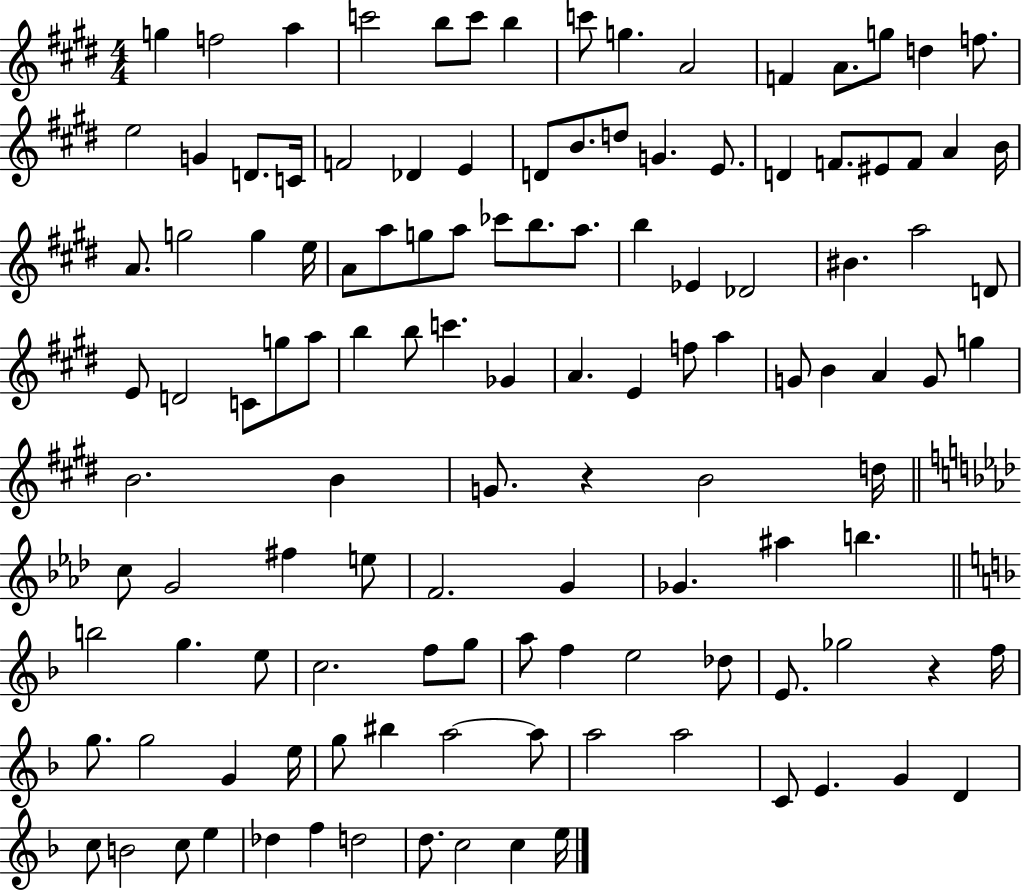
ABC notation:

X:1
T:
M:4/4
L:1/8
K:E
=g2 =f4 a2 | =c'4 b =c' b2 | =c' =g3 A4 | =F2 A3/2 =g =d2 =f3/2 |
e4 =G2 =D3/2 =C/2 | =F4 _D2 E2 | =D B3/2 =d =G3 E3/2 | =D2 =F3/2 ^E =F A2 B/2 |
A3/2 =g4 =g2 e/2 | A a =g a _c' b3/2 a3/2 | b2 _E2 _D4 | ^B3 a4 =D |
E =D4 =C =g a | b2 b =c'3 _G2 | A3 E2 =f a2 | =G B2 A2 =G =g2 |
B6 B2 | =G3/2 z2 B4 =d/2 ||
K:Fm
c G4 ^f2 =e | F6 G2 | _G3 ^a2 =b3 ||
K:F
=b4 g3 e | c6 f g | a f2 e4 _d | E3/2 _g4 z2 f/2 |
g3/2 g4 G2 e/2 | g ^b2 a4- a | a4 a4 | C E3 G2 D2 |
c =B4 c e2 | _d2 f2 =d4 | d3/2 c4 c2 e/2 |]